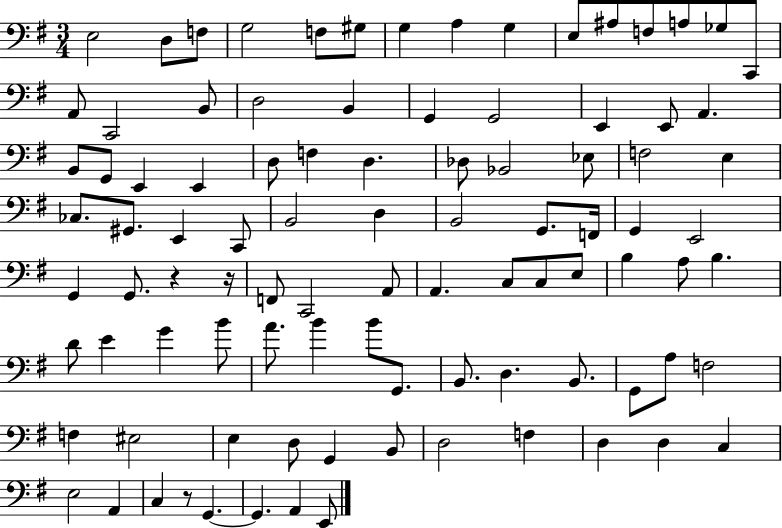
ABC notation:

X:1
T:
M:3/4
L:1/8
K:G clef=bass
E,4 D, =F, | G,4 =F, ^G, | G,2 A,2 G,2 | E, ^A, =F, =A, _G, C,, |
A,, C,,4 B,, | D,4 B,,2 | G,,2 G,,4 | E,,2 E,, A,,3 |
B,, G,, E,,2 E,,2 | D, =F,2 D,3 | _D, _B,,4 _E, | =F,4 E,2 |
_C,3/2 ^G,,3/2 E,,2 =C,, | B,,4 D,2 | B,,4 G,,3/2 =F,,/2 | G,,2 E,,4 |
G,,2 G,,3/2 z2 z/2 | =F,, C,,4 A,, | A,,3 C, C, E, | B,2 A, B,3 |
D E2 G2 B | A3/2 B2 B G,,3/2 | B,,3/2 D,3 B,,3/2 | G,, A, =F,4 |
=F,2 ^E,4 | E,2 D, G,,2 B,, | D,4 =F,2 | D,2 D,2 C,2 |
E,4 A,,2 | C,2 z G,,3- | G,,3 A,,2 E,, |]